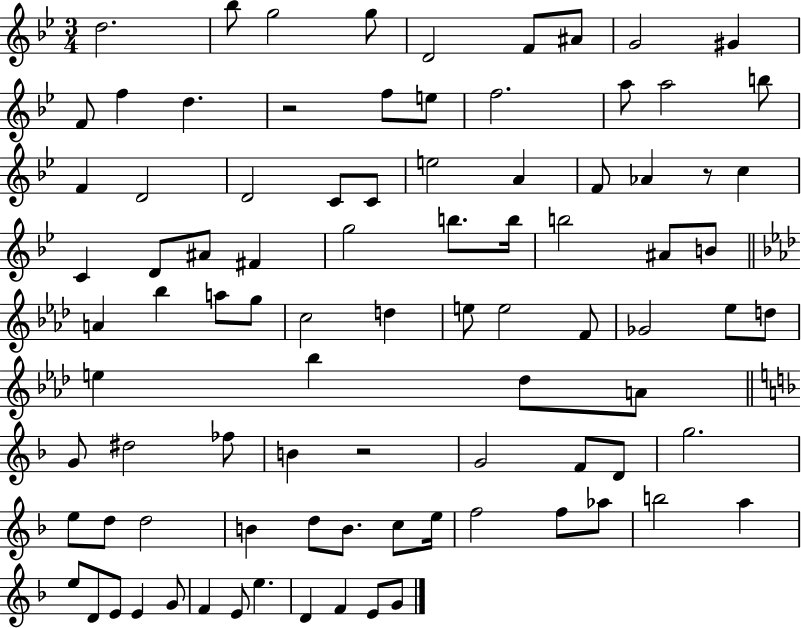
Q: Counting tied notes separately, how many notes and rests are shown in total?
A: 90